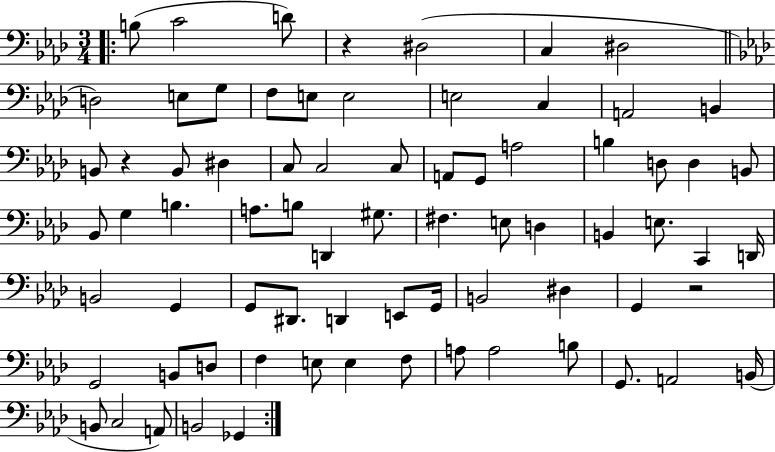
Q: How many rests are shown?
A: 3